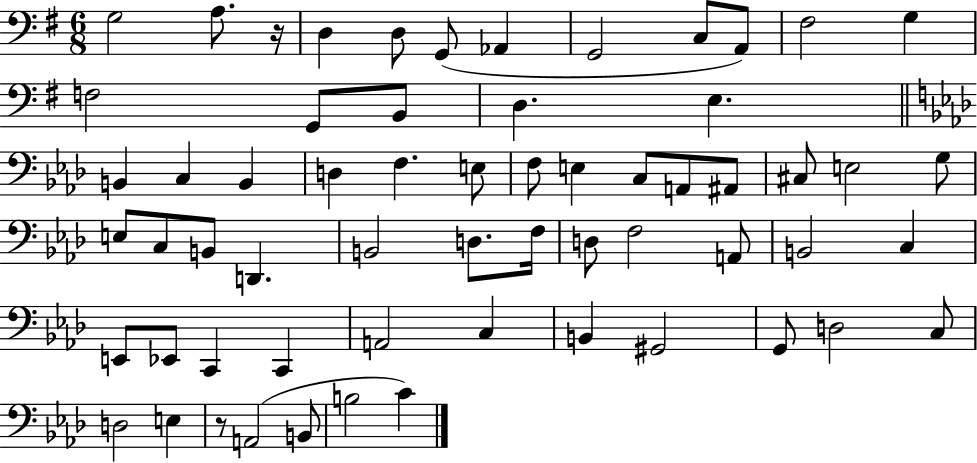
G3/h A3/e. R/s D3/q D3/e G2/e Ab2/q G2/h C3/e A2/e F#3/h G3/q F3/h G2/e B2/e D3/q. E3/q. B2/q C3/q B2/q D3/q F3/q. E3/e F3/e E3/q C3/e A2/e A#2/e C#3/e E3/h G3/e E3/e C3/e B2/e D2/q. B2/h D3/e. F3/s D3/e F3/h A2/e B2/h C3/q E2/e Eb2/e C2/q C2/q A2/h C3/q B2/q G#2/h G2/e D3/h C3/e D3/h E3/q R/e A2/h B2/e B3/h C4/q